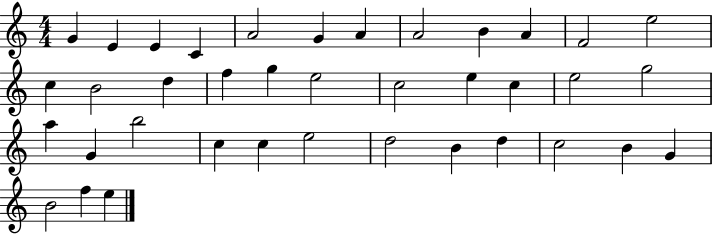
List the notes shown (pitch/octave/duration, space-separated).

G4/q E4/q E4/q C4/q A4/h G4/q A4/q A4/h B4/q A4/q F4/h E5/h C5/q B4/h D5/q F5/q G5/q E5/h C5/h E5/q C5/q E5/h G5/h A5/q G4/q B5/h C5/q C5/q E5/h D5/h B4/q D5/q C5/h B4/q G4/q B4/h F5/q E5/q